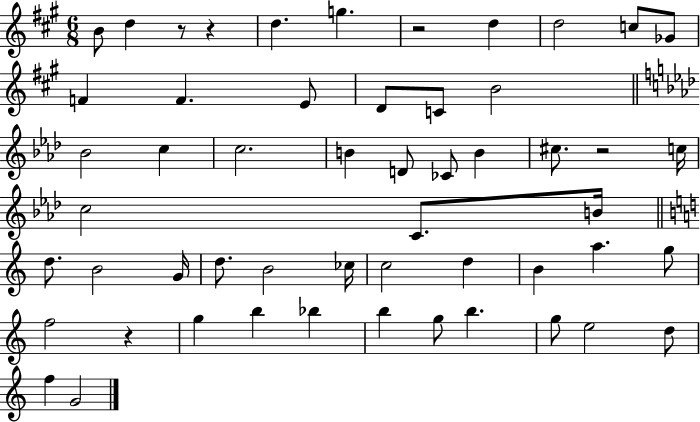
{
  \clef treble
  \numericTimeSignature
  \time 6/8
  \key a \major
  b'8 d''4 r8 r4 | d''4. g''4. | r2 d''4 | d''2 c''8 ges'8 | \break f'4 f'4. e'8 | d'8 c'8 b'2 | \bar "||" \break \key f \minor bes'2 c''4 | c''2. | b'4 d'8 ces'8 b'4 | cis''8. r2 c''16 | \break c''2 c'8. b'16 | \bar "||" \break \key c \major d''8. b'2 g'16 | d''8. b'2 ces''16 | c''2 d''4 | b'4 a''4. g''8 | \break f''2 r4 | g''4 b''4 bes''4 | b''4 g''8 b''4. | g''8 e''2 d''8 | \break f''4 g'2 | \bar "|."
}